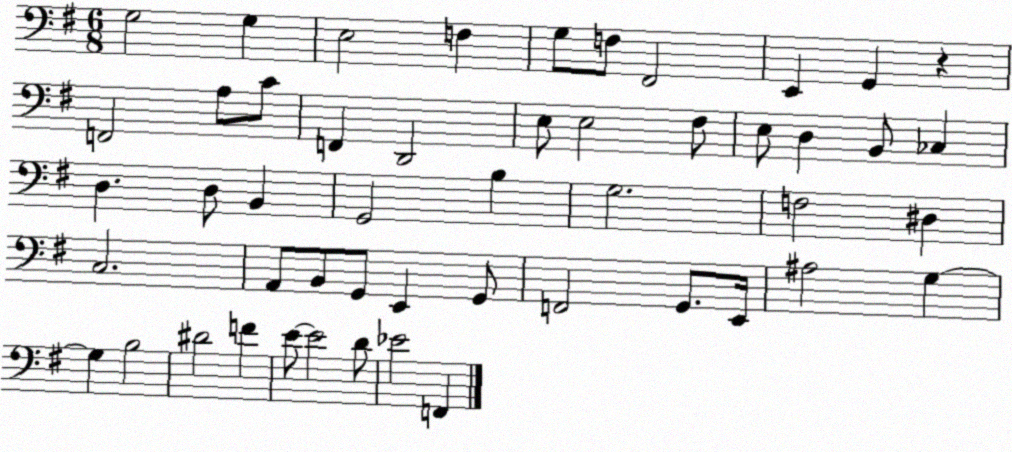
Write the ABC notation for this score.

X:1
T:
M:6/8
L:1/8
K:G clef=bass
G,4 G,2 | E,4 =F,2 | G, =F, ^F,,4 | E,,2 G,,2 z2 |
=F,,4 A, C | =F,,2 D,,4 | E, E,4 F, | E, D,2 B,, _C,2 |
D,3 D, B,,2 | G,,4 B,2 | G,6 | =F,4 ^D,2 |
C,6 | A,, B,, G,, E,,2 G,, | =F,,4 G,,3/2 E,,/2 | ^A,4 G,2- |
G,2 B,4 | ^D4 =F2 | E- E4 D | _E4 =F,,2 |]